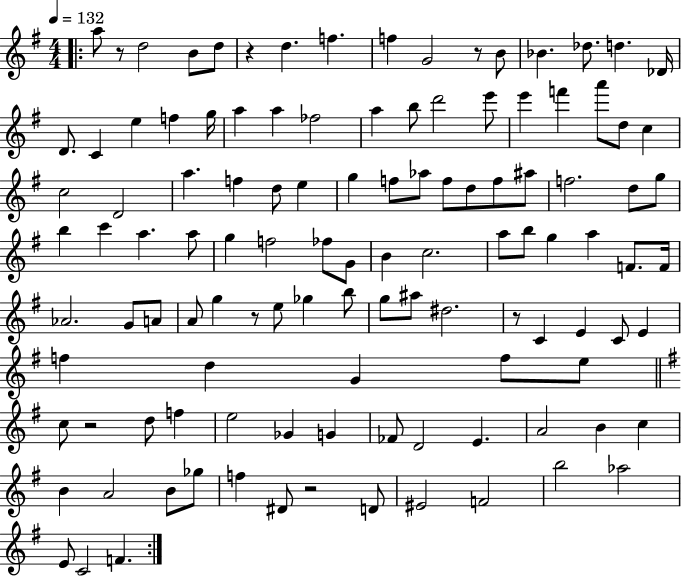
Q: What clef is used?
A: treble